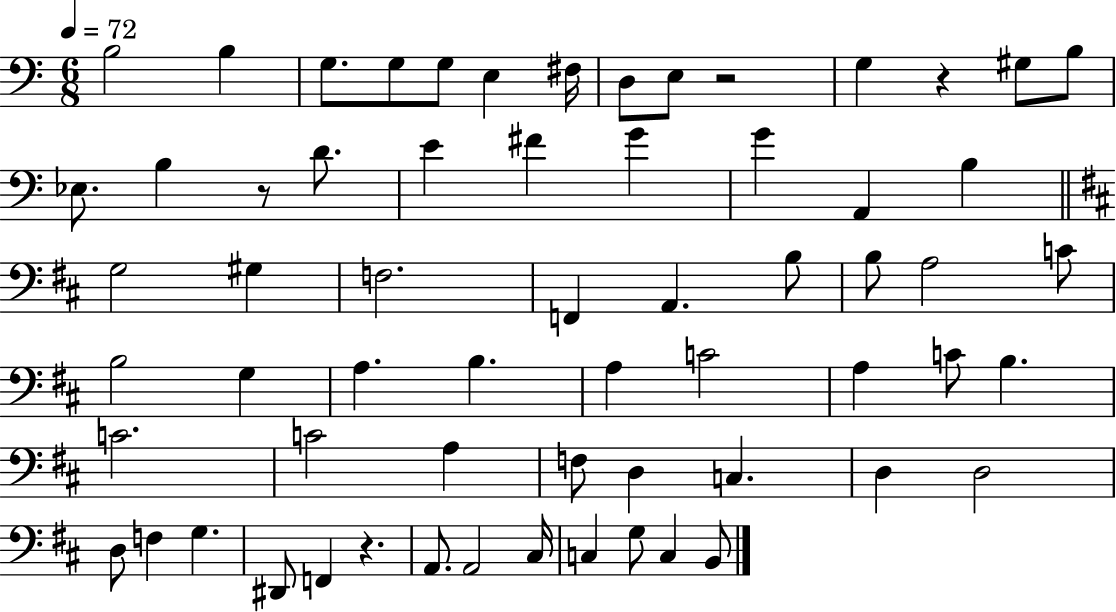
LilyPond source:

{
  \clef bass
  \numericTimeSignature
  \time 6/8
  \key c \major
  \tempo 4 = 72
  b2 b4 | g8. g8 g8 e4 fis16 | d8 e8 r2 | g4 r4 gis8 b8 | \break ees8. b4 r8 d'8. | e'4 fis'4 g'4 | g'4 a,4 b4 | \bar "||" \break \key b \minor g2 gis4 | f2. | f,4 a,4. b8 | b8 a2 c'8 | \break b2 g4 | a4. b4. | a4 c'2 | a4 c'8 b4. | \break c'2. | c'2 a4 | f8 d4 c4. | d4 d2 | \break d8 f4 g4. | dis,8 f,4 r4. | a,8. a,2 cis16 | c4 g8 c4 b,8 | \break \bar "|."
}